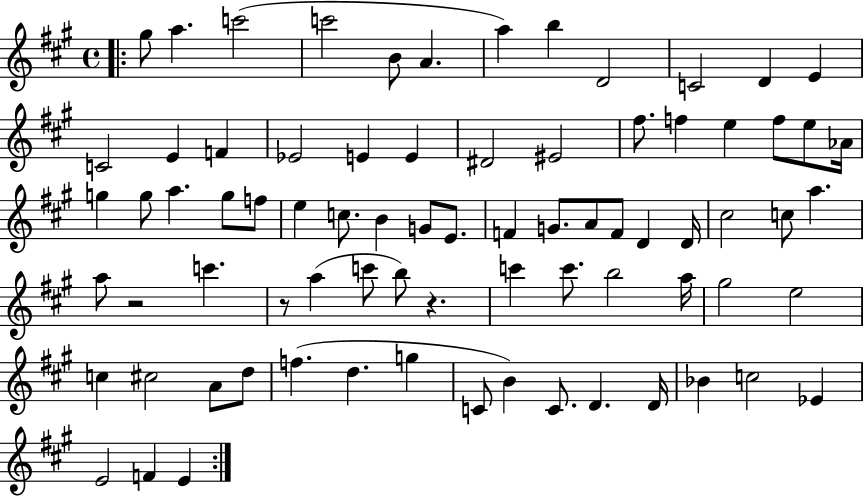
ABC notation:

X:1
T:
M:C
L:1/8
K:A
|: g a3 (=c'4 | =c'4 B A3 | a2) b2 D4 | =C4 D2 E2 |
=C4 E2 =F2 | _E4 =E2 =E2 | ^D4 ^E4 | f3/2 =f2 e2 =f e _A/2 |
=g2 =g a3 =g =f | e2 =c3/2 B2 =G E3/2 | =F2 =G3/2 A =F D2 D/2 | c4 =c a3 |
a z4 =c'3 | z (a2 =c' b) z3 | =c'2 =c'3/2 b4 a/2 | g4 e4 |
=c2 ^c4 A d | (=f3 d3 =g2 | =C B2) =C3/2 D3 D/2 | _B2 =c4 _E2 |
E4 =F2 E2 :|